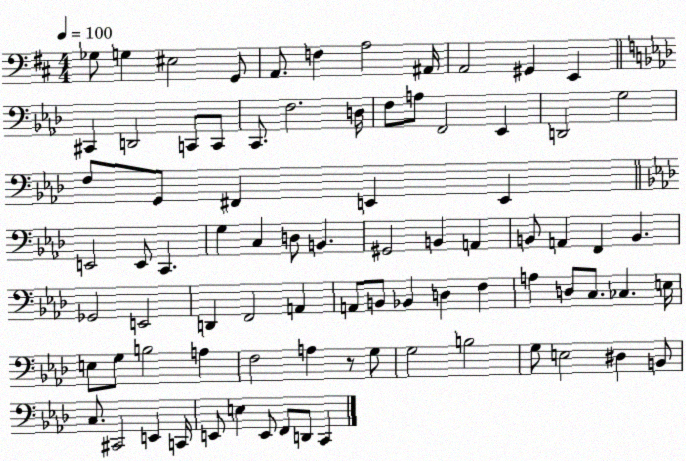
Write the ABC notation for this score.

X:1
T:
M:4/4
L:1/8
Q:1/4=100
K:D clef=bass
_G, =G,2 ^E,4 =G,, | A,,3/2 =F,2 A,4 ^A,,/2 | A,,4 ^G,,2 E,,2 ||
K:Ab clef=bass
^C,,2 =D,,4 =C,, =C,, | C,,3/2 F,6 =D,/2 | F, =A, F,,4 E,,2 | =D,,4 G,4 |
F, G,, ^F,,2 =E,,2 =E,,2 ||
K:Ab clef=bass
=E,,4 =E,, C,,3 | G,2 C,2 =D, =B,,3 | ^G,,4 =B,,2 =A,,2 | =B,, =A,,2 F,,2 =B,,3 |
_G,,4 =E,,4 | =D,,2 F,,4 =A,,2 | =A,, =B,, _B,,2 =D,2 F,2 | =A,2 =D, C,3/2 _C,3 =E,/2 |
=E, G, =B,4 =A,2 | F,4 =A,2 z G, | G,4 =B,4 | G, =E,4 ^D,2 =B,, |
C,3/2 ^C,,4 =E,,2 =C,,/2 | =E,, =E,2 =E,, F,, =D,, C,,2 |]